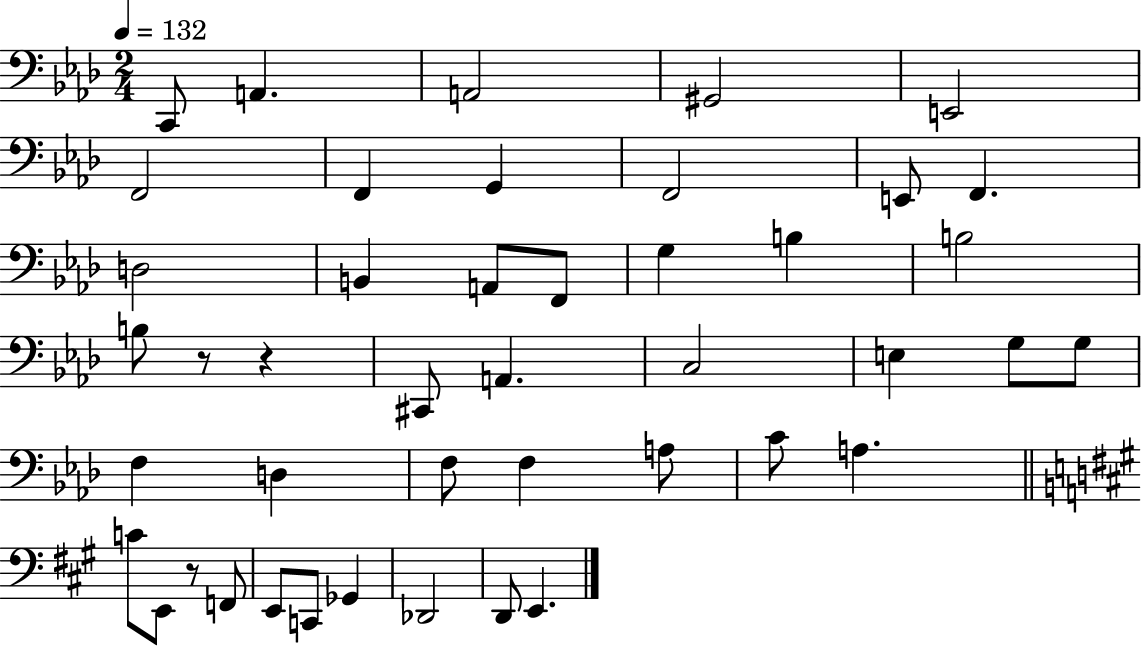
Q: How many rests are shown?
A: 3